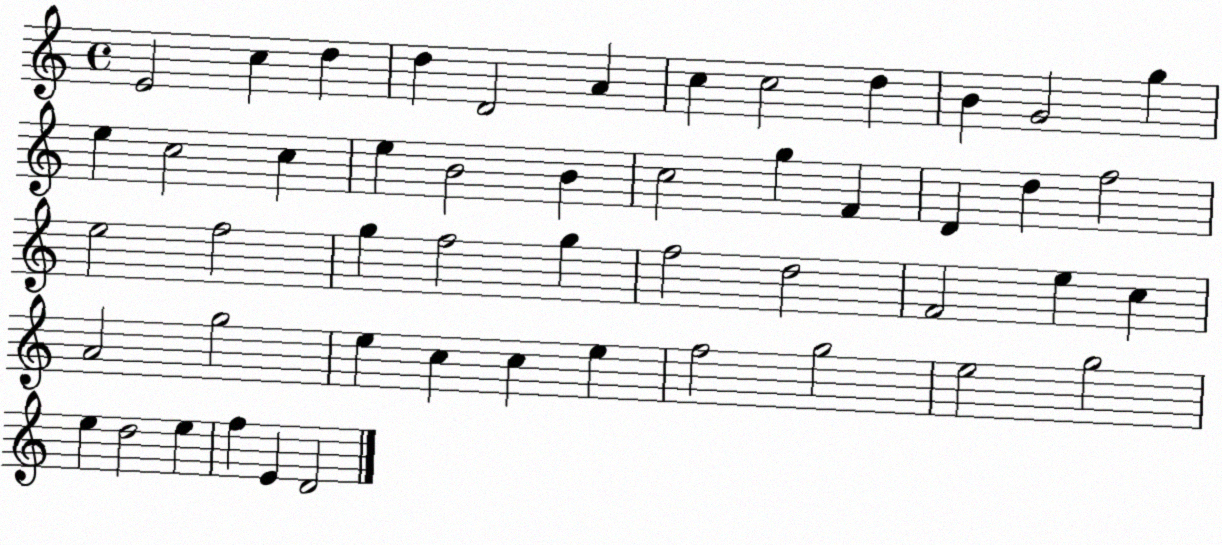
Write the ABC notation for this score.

X:1
T:
M:C
L:1/8
K:C
E4 c2 d2 | d2 D4 A2 | c2 c4 d2 | B2 G4 g2 |
e2 c4 c2 | e2 B4 B2 | c4 g2 F2 | D2 d2 f4 |
e4 f4 | g2 f4 g2 | f4 d4 | F4 e2 c2 |
A4 g4 | e2 c2 c2 e2 | f4 g4 | e4 g4 |
e2 d4 e2 | f2 E2 D4 |]